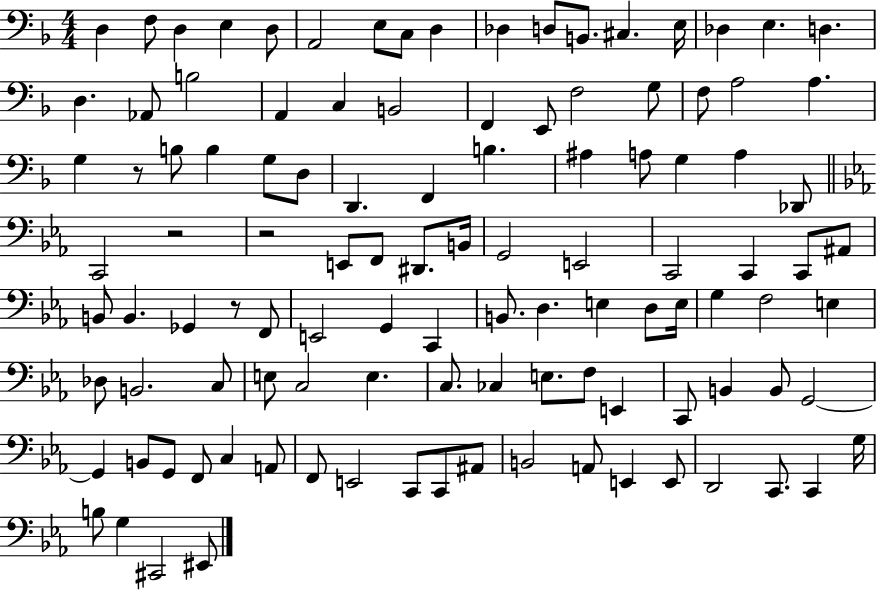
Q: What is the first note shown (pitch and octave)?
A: D3